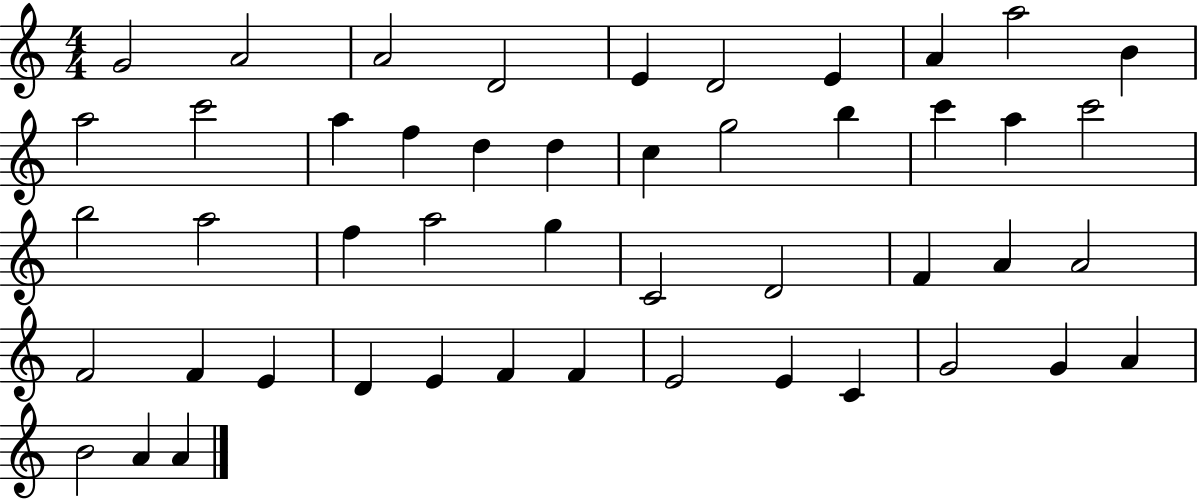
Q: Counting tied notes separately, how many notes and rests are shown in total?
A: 48